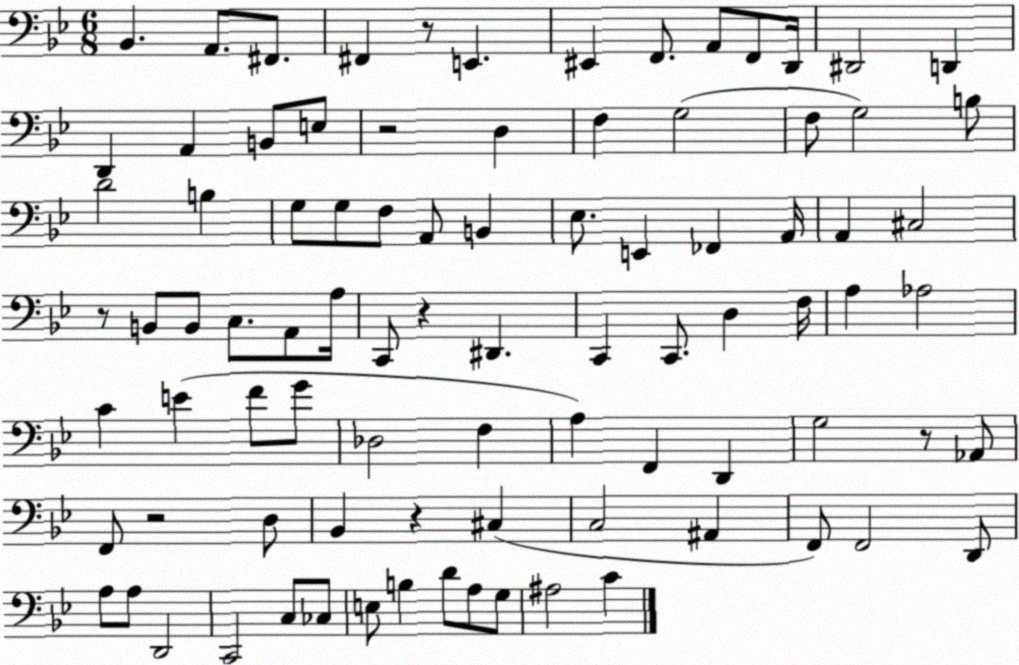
X:1
T:
M:6/8
L:1/8
K:Bb clef=bass
B,,3 A,,3/2 ^F,,3/2 | ^F,,2 z =E,,3 | ^E,,2 F,,3/2 A,, F,, D,,/2 | ^D,,4 =D,,2 |
D,,2 A,,2 =B,, =E, | z4 D,2 | F,2 (G,4 | F, G,4) =B, |
D4 =B,2 | G, G, F, A,, =B,,2 | E,3/2 =E,,2 _F,,2 A,,/2 | A,,2 ^C,4 |
z =B,, =B,, C,3/2 A,, A,/2 | C,, z2 ^D,,3 | C,,2 C,,3/2 D,2 F,/2 | A,2 _A,4 |
C2 (=E2 F G | _D,4 F,2 | A,2) F,,2 D,,2 | G,4 z _A,, |
F,, z4 D, | B,,2 z2 (^C,2 | C,4 ^A,,2 | F,,) F,,4 D,, |
A, A, D,,4 | C,,4 C, _C, | =E, =B,2 D A, G, | ^A,4 C2 |]